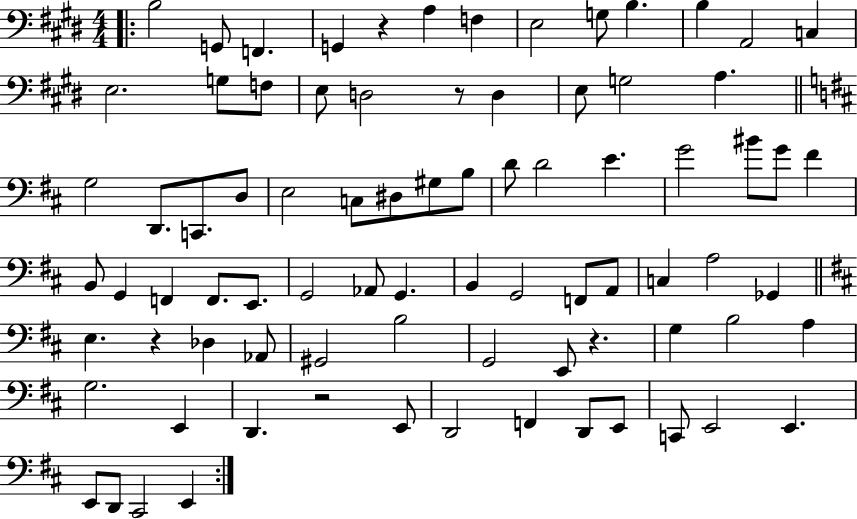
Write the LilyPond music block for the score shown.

{
  \clef bass
  \numericTimeSignature
  \time 4/4
  \key e \major
  \repeat volta 2 { \bar ".|:" b2 g,8 f,4. | g,4 r4 a4 f4 | e2 g8 b4. | b4 a,2 c4 | \break e2. g8 f8 | e8 d2 r8 d4 | e8 g2 a4. | \bar "||" \break \key d \major g2 d,8. c,8. d8 | e2 c8 dis8 gis8 b8 | d'8 d'2 e'4. | g'2 bis'8 g'8 fis'4 | \break b,8 g,4 f,4 f,8. e,8. | g,2 aes,8 g,4. | b,4 g,2 f,8 a,8 | c4 a2 ges,4 | \break \bar "||" \break \key d \major e4. r4 des4 aes,8 | gis,2 b2 | g,2 e,8 r4. | g4 b2 a4 | \break g2. e,4 | d,4. r2 e,8 | d,2 f,4 d,8 e,8 | c,8 e,2 e,4. | \break e,8 d,8 cis,2 e,4 | }
}